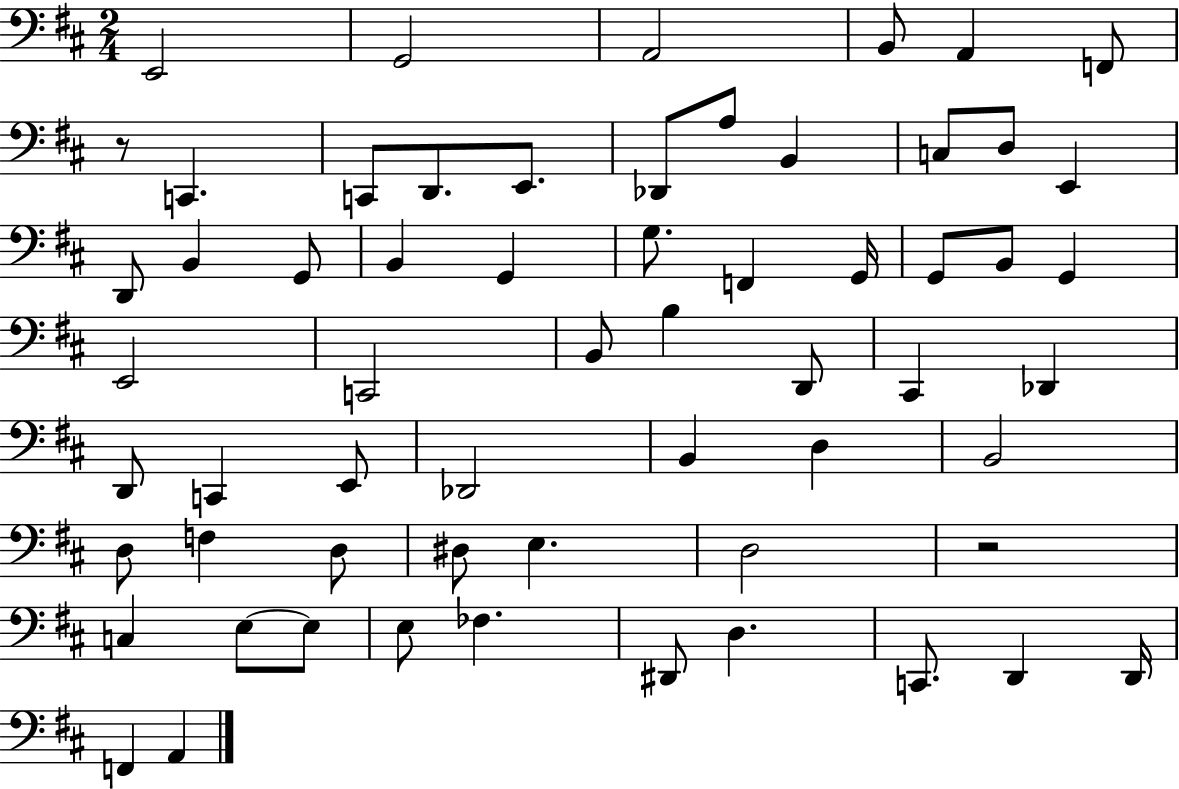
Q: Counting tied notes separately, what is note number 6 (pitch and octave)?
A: F2